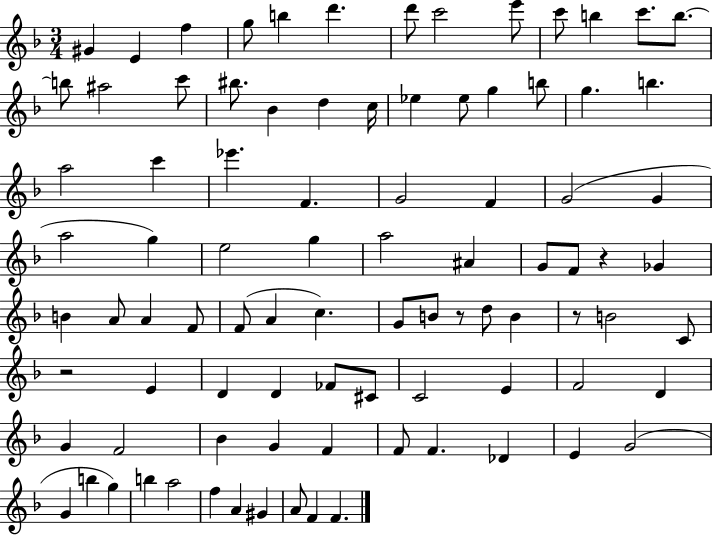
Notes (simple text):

G#4/q E4/q F5/q G5/e B5/q D6/q. D6/e C6/h E6/e C6/e B5/q C6/e. B5/e. B5/e A#5/h C6/e B#5/e. Bb4/q D5/q C5/s Eb5/q Eb5/e G5/q B5/e G5/q. B5/q. A5/h C6/q Eb6/q. F4/q. G4/h F4/q G4/h G4/q A5/h G5/q E5/h G5/q A5/h A#4/q G4/e F4/e R/q Gb4/q B4/q A4/e A4/q F4/e F4/e A4/q C5/q. G4/e B4/e R/e D5/e B4/q R/e B4/h C4/e R/h E4/q D4/q D4/q Fb4/e C#4/e C4/h E4/q F4/h D4/q G4/q F4/h Bb4/q G4/q F4/q F4/e F4/q. Db4/q E4/q G4/h G4/q B5/q G5/q B5/q A5/h F5/q A4/q G#4/q A4/e F4/q F4/q.